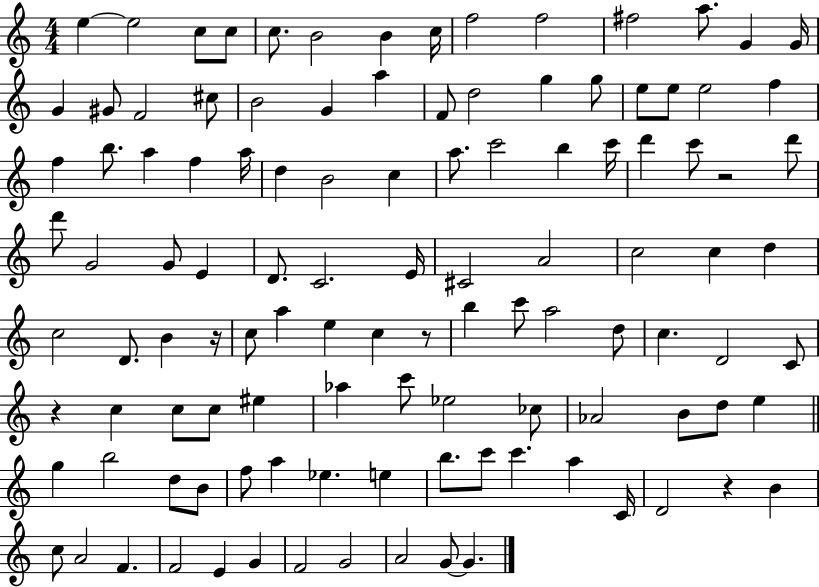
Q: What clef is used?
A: treble